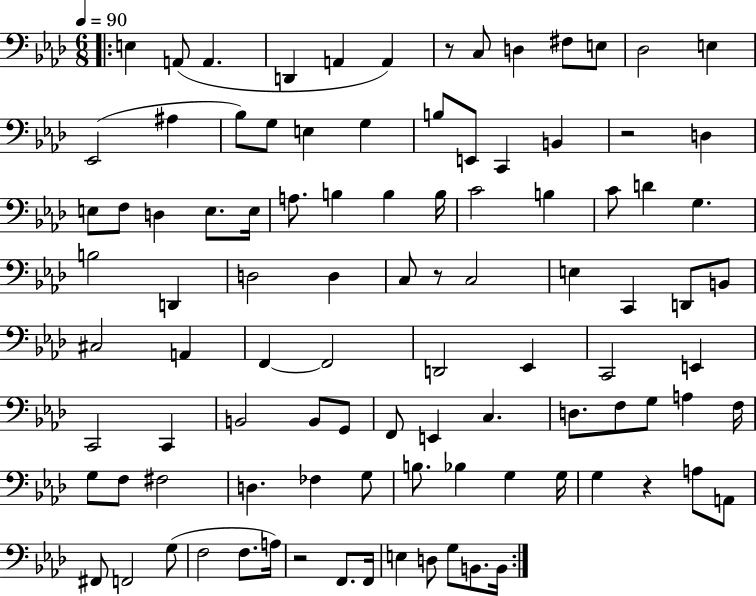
X:1
T:
M:6/8
L:1/8
Q:1/4=90
K:Ab clef=bass
|: =E,2 (=A,, =A,,3 | =D,,2 =A,,2 =A,,2) | z C, =D,2 ^F, =E, | D,4 =E,2 |
(E,,4 ^A,2 | B,) G, =E,2 G,2 | =B, =E,, C,,2 =B,,2 | z4 =D,2 |
=E, F, =D,2 =E,3/2 =E,/2 | =A,3/2 =B,2 =B,2 =B,/2 | C4 =B,2 | C =D2 G,3 |
=B,4 =D,,2 | =D,4 =D,2 | C, z C,4 | =E,2 C,,2 =D,, =B,, |
^C,4 =A,,2 | F,,2- F,,4 | =D,,4 E,,2 | C,,4 =E,,2 |
C,,4 C,,2 | =B,,4 =B,, G,, | F,, =E,,2 C,3 | =D,3/2 F, G, =A,2 F,/2 |
G, F, ^F,4 | =D,3 _F,2 G, | =B,3/2 _B,2 G,2 G,/2 | G,2 z2 =A, =A,, |
^F,, =F,,4 (G, | F,4 F,3/2 =A,/2) | z4 F,,3/2 F,,/2 | =E,2 =D, G, =B,,3/2 =B,,/2 :|